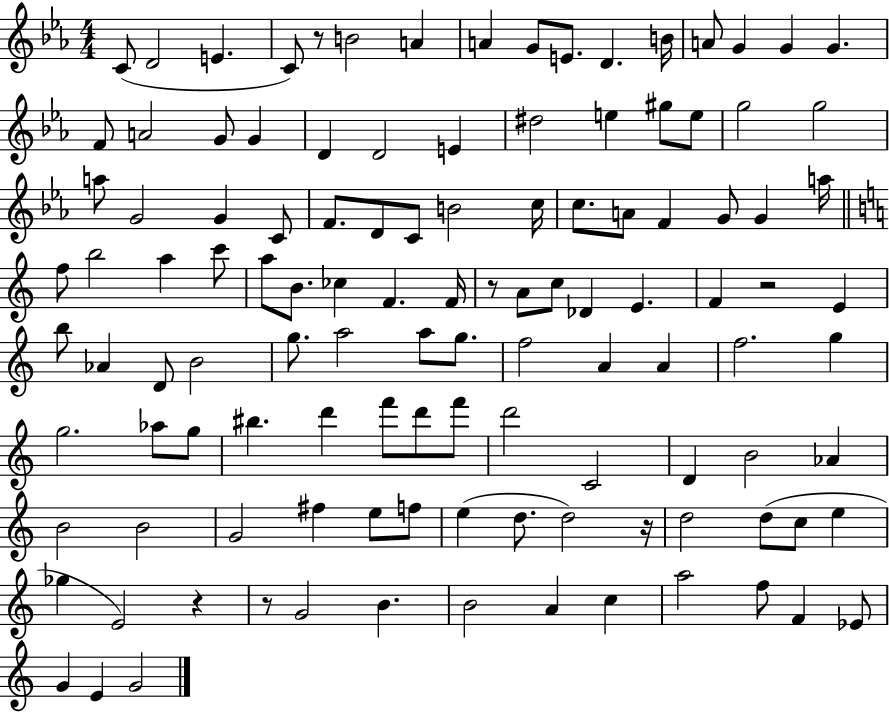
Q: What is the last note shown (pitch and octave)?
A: G4